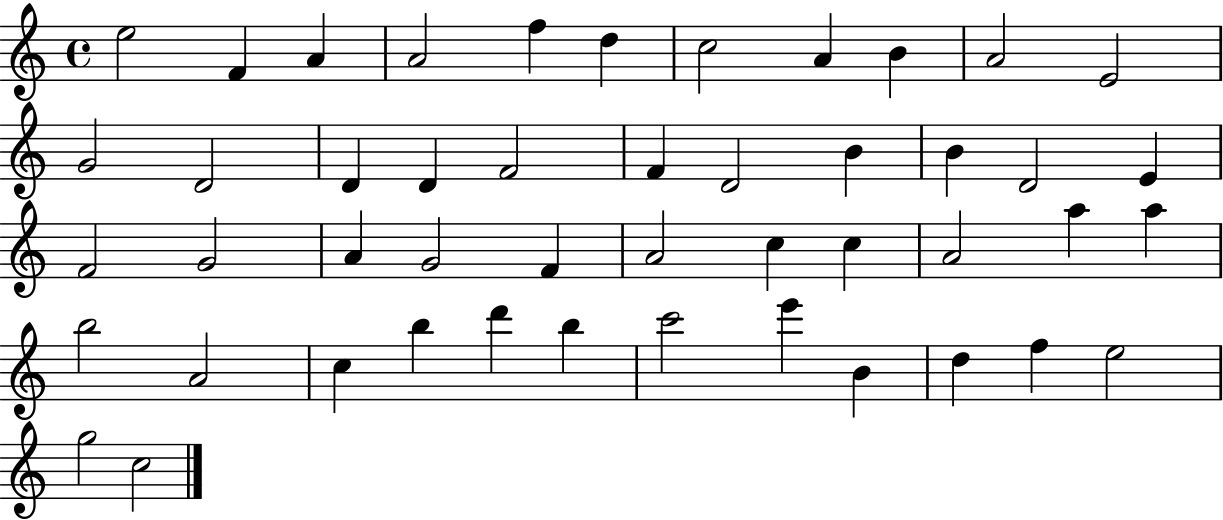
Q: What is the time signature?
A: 4/4